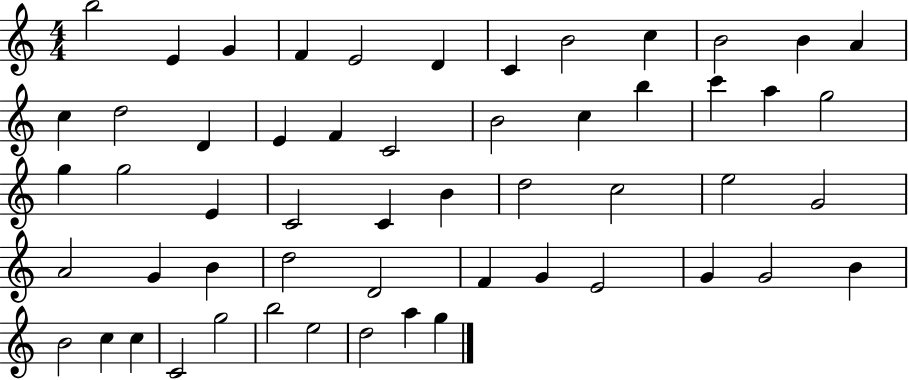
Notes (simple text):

B5/h E4/q G4/q F4/q E4/h D4/q C4/q B4/h C5/q B4/h B4/q A4/q C5/q D5/h D4/q E4/q F4/q C4/h B4/h C5/q B5/q C6/q A5/q G5/h G5/q G5/h E4/q C4/h C4/q B4/q D5/h C5/h E5/h G4/h A4/h G4/q B4/q D5/h D4/h F4/q G4/q E4/h G4/q G4/h B4/q B4/h C5/q C5/q C4/h G5/h B5/h E5/h D5/h A5/q G5/q